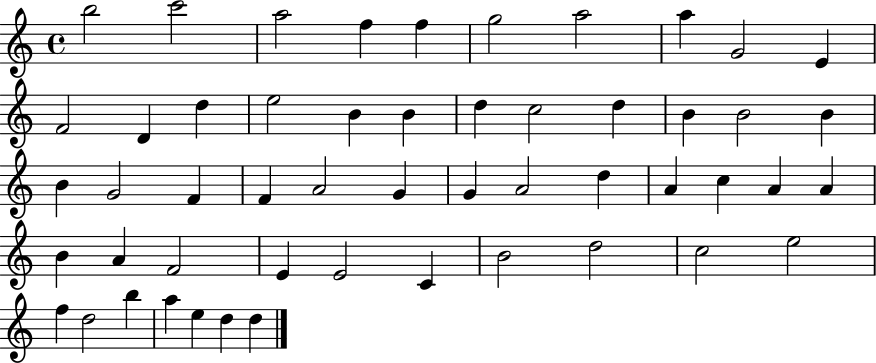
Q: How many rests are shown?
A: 0